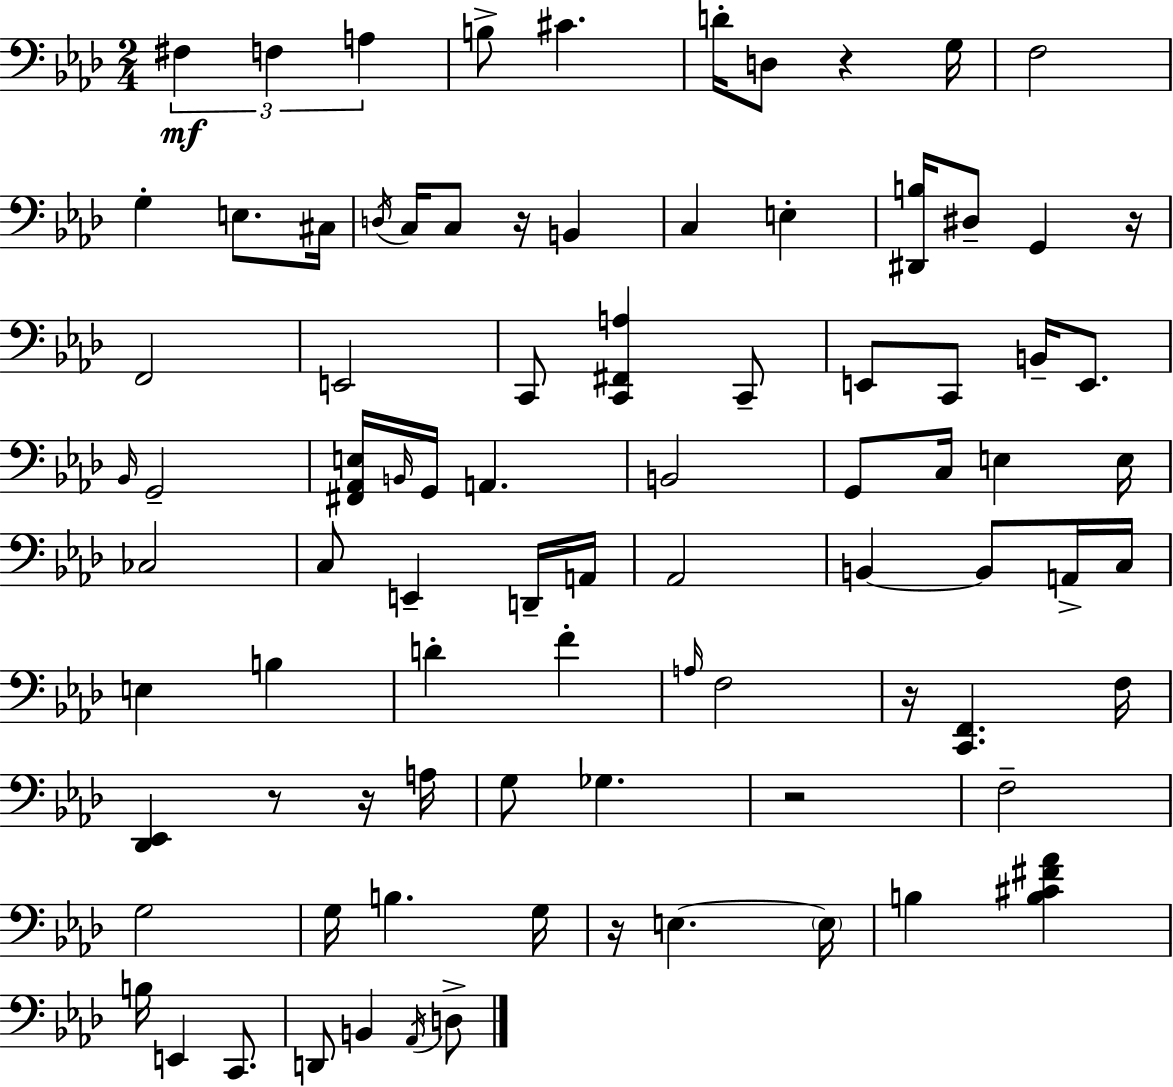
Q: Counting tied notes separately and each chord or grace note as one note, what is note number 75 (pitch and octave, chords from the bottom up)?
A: C2